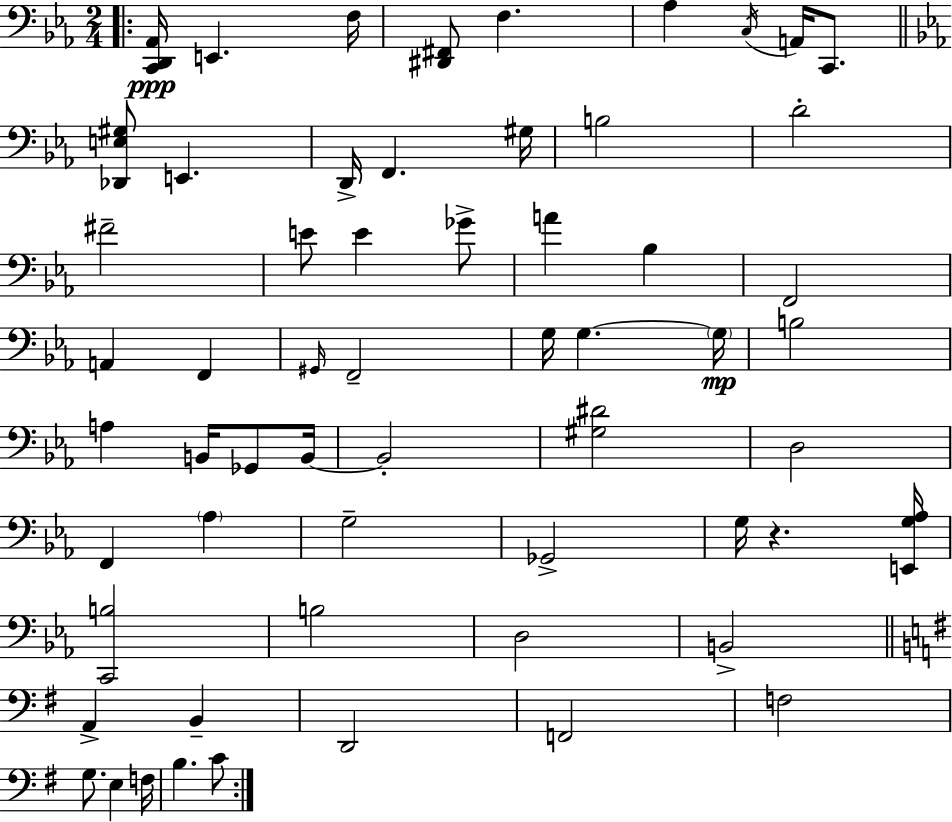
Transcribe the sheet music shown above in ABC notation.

X:1
T:
M:2/4
L:1/8
K:Eb clef=bass
|: !ppp![C,,D,,A,,]/2 =E,,3 F,/2 | [^D,,^F,,] =F,3 | A,2 {/C,/2} =A,,/2 C,,3/2 ||
K:Eb clef=bass
[_D,,=E,^G,] =E,,3 | !accent!D,,/2 F,,3 ^G,/2 | =B,4 | .D4 |
!tenuto!^F4 | =E =E2 !accent!_G | =A2 B,2 | F,,4 |
=A,,2 F,,2 | {^G,,/2} !tenuto!F,,4 | G,/2 G,3- !mp!G,/2 | =B,4 |
=A,2 =B,,/2 _G,, =B,,/2- | .=B,,4 | [^G,^D]4 | D,4 |
F,,2 A,2 | !tenuto!G,4 | !accent!_G,,4 | G,/2 z3 [=E,,G,A,]/2 |
[C,,=B,]4 | =B,4 | D,4 | !accent!=B,,4 ||
K:G clef=bass
!accent!A,,2 !tenuto!B,,2 | D,,4 | =F,,4 | =F,4 |
G,3/2 E,2 =F,/2 | B,3 C :|